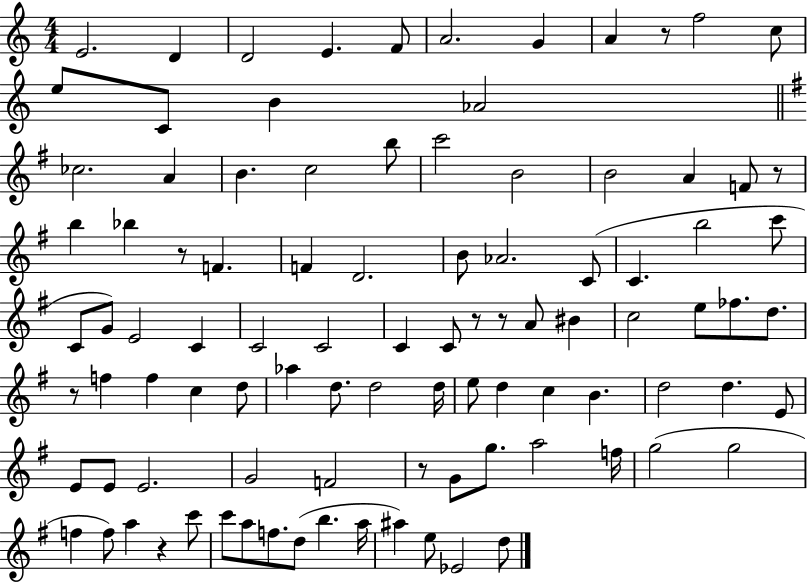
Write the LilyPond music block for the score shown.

{
  \clef treble
  \numericTimeSignature
  \time 4/4
  \key c \major
  e'2. d'4 | d'2 e'4. f'8 | a'2. g'4 | a'4 r8 f''2 c''8 | \break e''8 c'8 b'4 aes'2 | \bar "||" \break \key e \minor ces''2. a'4 | b'4. c''2 b''8 | c'''2 b'2 | b'2 a'4 f'8 r8 | \break b''4 bes''4 r8 f'4. | f'4 d'2. | b'8 aes'2. c'8( | c'4. b''2 c'''8 | \break c'8 g'8) e'2 c'4 | c'2 c'2 | c'4 c'8 r8 r8 a'8 bis'4 | c''2 e''8 fes''8. d''8. | \break r8 f''4 f''4 c''4 d''8 | aes''4 d''8. d''2 d''16 | e''8 d''4 c''4 b'4. | d''2 d''4. e'8 | \break e'8 e'8 e'2. | g'2 f'2 | r8 g'8 g''8. a''2 f''16 | g''2( g''2 | \break f''4 f''8) a''4 r4 c'''8 | c'''8 a''8 f''8. d''8( b''4. a''16 | ais''4) e''8 ees'2 d''8 | \bar "|."
}